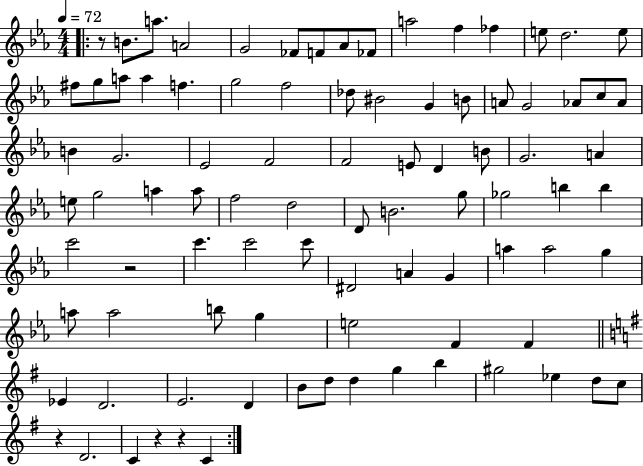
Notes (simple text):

R/e B4/e. A5/e. A4/h G4/h Fb4/e F4/e Ab4/e Fb4/e A5/h F5/q Fb5/q E5/e D5/h. E5/e F#5/e G5/e A5/e A5/q F5/q. G5/h F5/h Db5/e B#4/h G4/q B4/e A4/e G4/h Ab4/e C5/e Ab4/e B4/q G4/h. Eb4/h F4/h F4/h E4/e D4/q B4/e G4/h. A4/q E5/e G5/h A5/q A5/e F5/h D5/h D4/e B4/h. G5/e Gb5/h B5/q B5/q C6/h R/h C6/q. C6/h C6/e D#4/h A4/q G4/q A5/q A5/h G5/q A5/e A5/h B5/e G5/q E5/h F4/q F4/q Eb4/q D4/h. E4/h. D4/q B4/e D5/e D5/q G5/q B5/q G#5/h Eb5/q D5/e C5/e R/q D4/h. C4/q R/q R/q C4/q